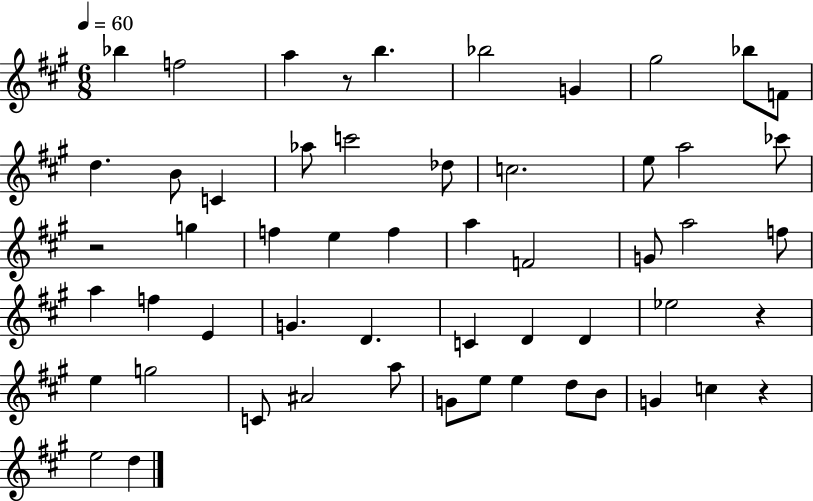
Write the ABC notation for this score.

X:1
T:
M:6/8
L:1/8
Q:1/4=60
K:A
_b2 =f4 | a2 z b3 | _b4 =G2 | g4 _b =F |
d3 B =C2 | _a =c'4 _d | =c6 | e a4 _c' |
z4 =g2 | =f2 e2 =f2 | a2 =F4 | =G a4 =f |
a2 =f2 E2 | =G3 D3 | =C2 D2 D2 | _e4 z2 |
e2 =g4 | =C ^A4 =a | =G e e2 d B | =G2 =c2 z2 |
e4 d2 |]